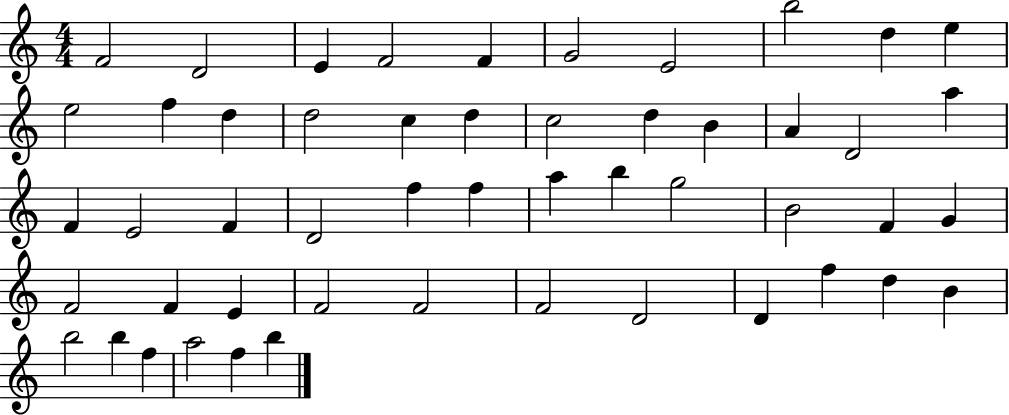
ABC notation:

X:1
T:
M:4/4
L:1/8
K:C
F4 D4 | E2 F4 F2 | G4 E4 | b4 d2 e2 |
e4 f2 d2 | d4 c2 d2 | c4 d2 B2 | A2 D4 a2 |
F2 E4 F2 | D4 f2 f2 | a2 b2 g4 | B4 F2 G2 |
F4 F2 E2 | F4 F4 | F4 D4 | D2 f2 d2 B2 |
b4 b2 f2 | a4 f2 b2 |]